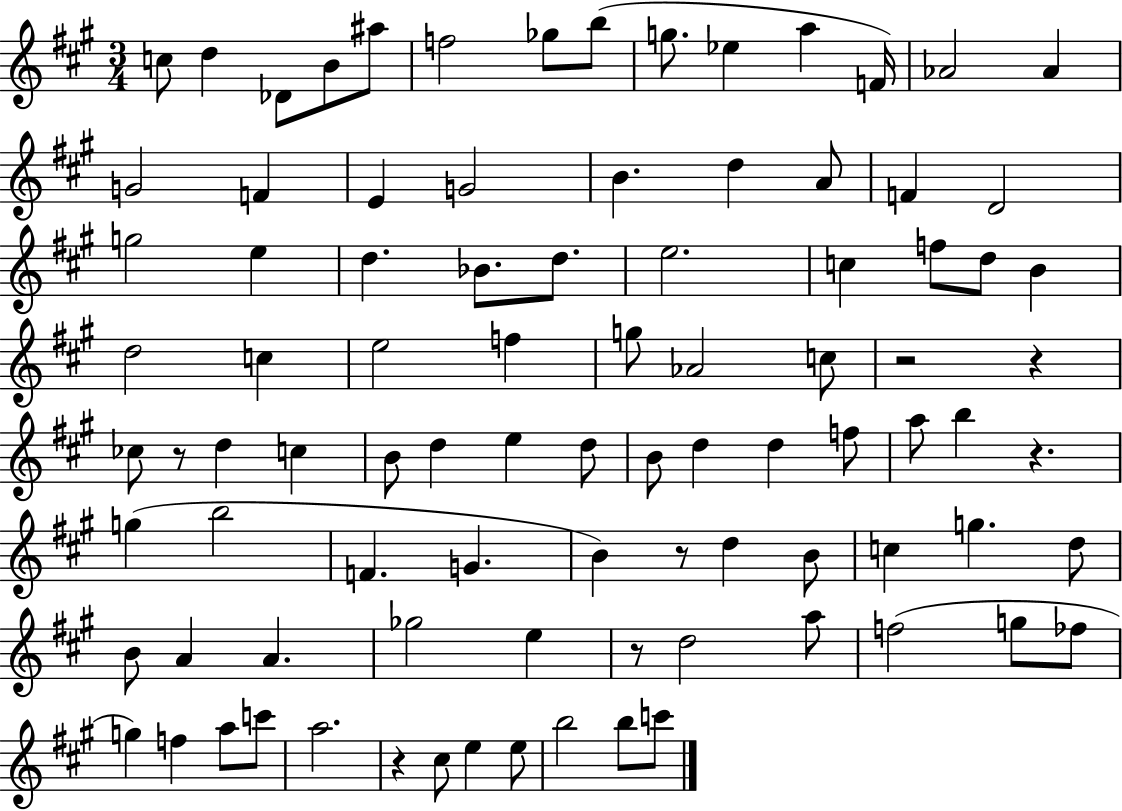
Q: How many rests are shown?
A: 7